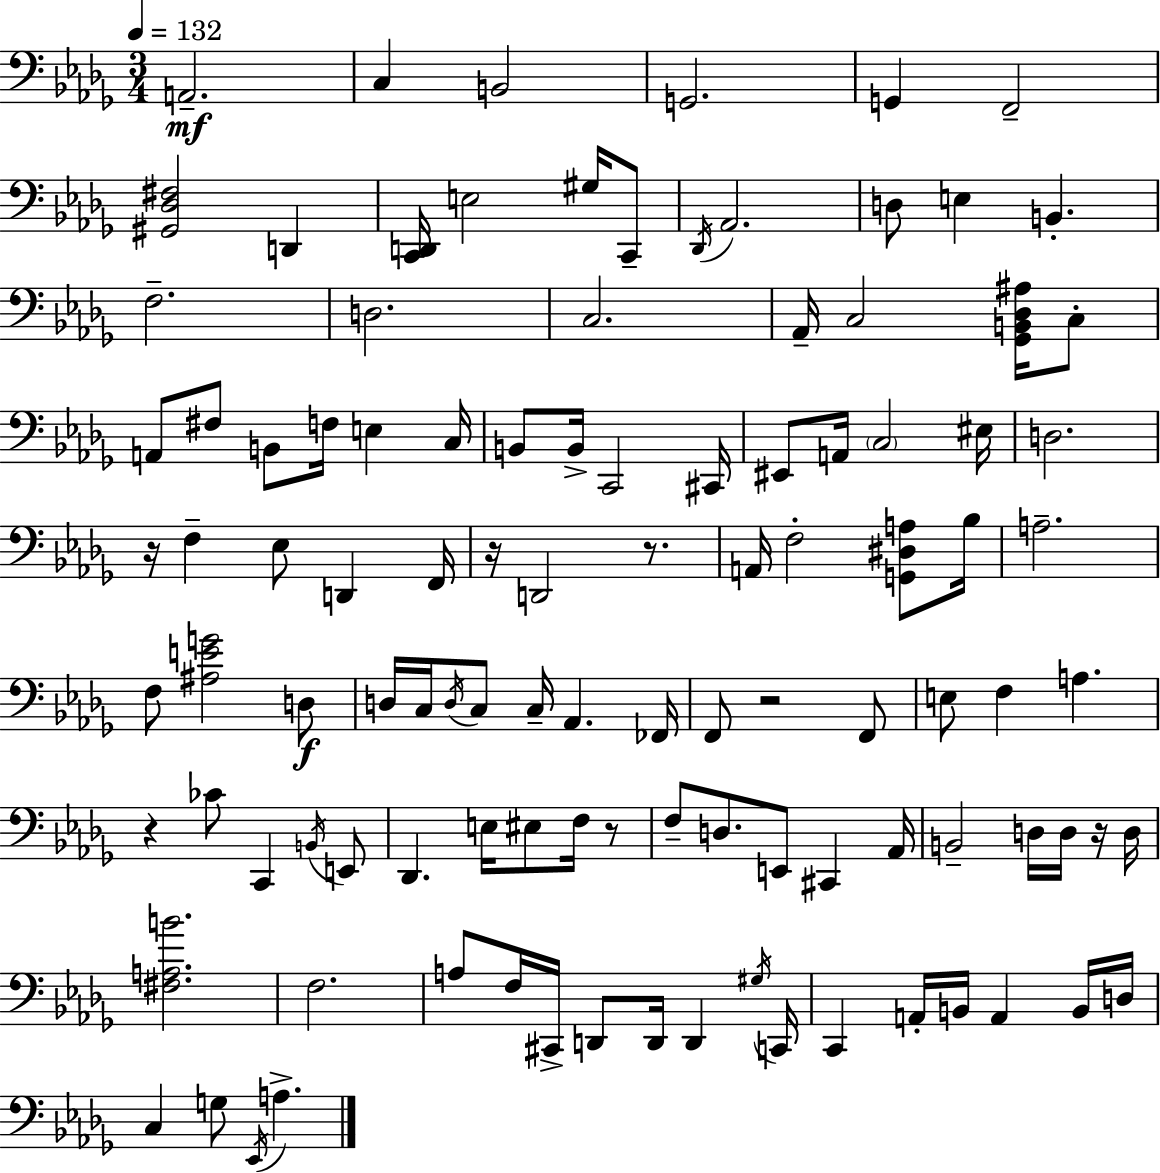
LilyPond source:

{
  \clef bass
  \numericTimeSignature
  \time 3/4
  \key bes \minor
  \tempo 4 = 132
  a,2.--\mf | c4 b,2 | g,2. | g,4 f,2-- | \break <gis, des fis>2 d,4 | <c, d,>16 e2 gis16 c,8-- | \acciaccatura { des,16 } aes,2. | d8 e4 b,4.-. | \break f2.-- | d2. | c2. | aes,16-- c2 <ges, b, des ais>16 c8-. | \break a,8 fis8 b,8 f16 e4 c16 | b,8 b,16-> c,2 cis,16 | eis,8 a,16 \parenthesize c2 eis16 | d2. | \break r16 f4-- ees8 d,4 f,16 | r16 d,2 r8. | a,16 f2-. <g, dis a>8 bes16 | a2.-- | \break f8 <ais e' g'>2 d8\f | d16 c16 \acciaccatura { d16 } c8 c16-- aes,4. fes,16 | f,8 r2 f,8 | e8 f4 a4. | \break r4 ces'8 c,4 \acciaccatura { b,16 } e,8 | des,4. e16 eis8 f16 r8 | f8-- d8. e,8 cis,4 aes,16 | b,2-- d16 d16 r16 d16 | \break <fis a b'>2. | f2. | a8 f16 cis,16-> d,8 d,16 d,4 \acciaccatura { gis16 } c,16 | c,4 a,16-. b,16 a,4 b,16 d16 | \break c4 g8 \acciaccatura { ees,16 } a4.-> | \bar "|."
}